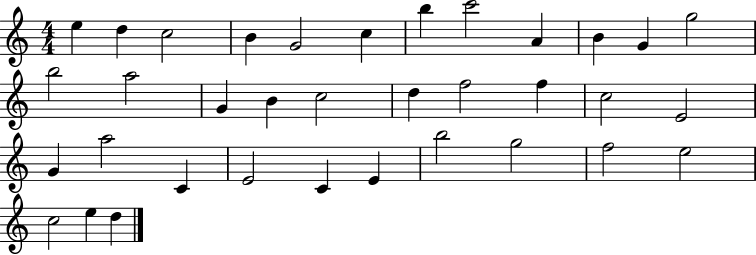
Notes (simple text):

E5/q D5/q C5/h B4/q G4/h C5/q B5/q C6/h A4/q B4/q G4/q G5/h B5/h A5/h G4/q B4/q C5/h D5/q F5/h F5/q C5/h E4/h G4/q A5/h C4/q E4/h C4/q E4/q B5/h G5/h F5/h E5/h C5/h E5/q D5/q